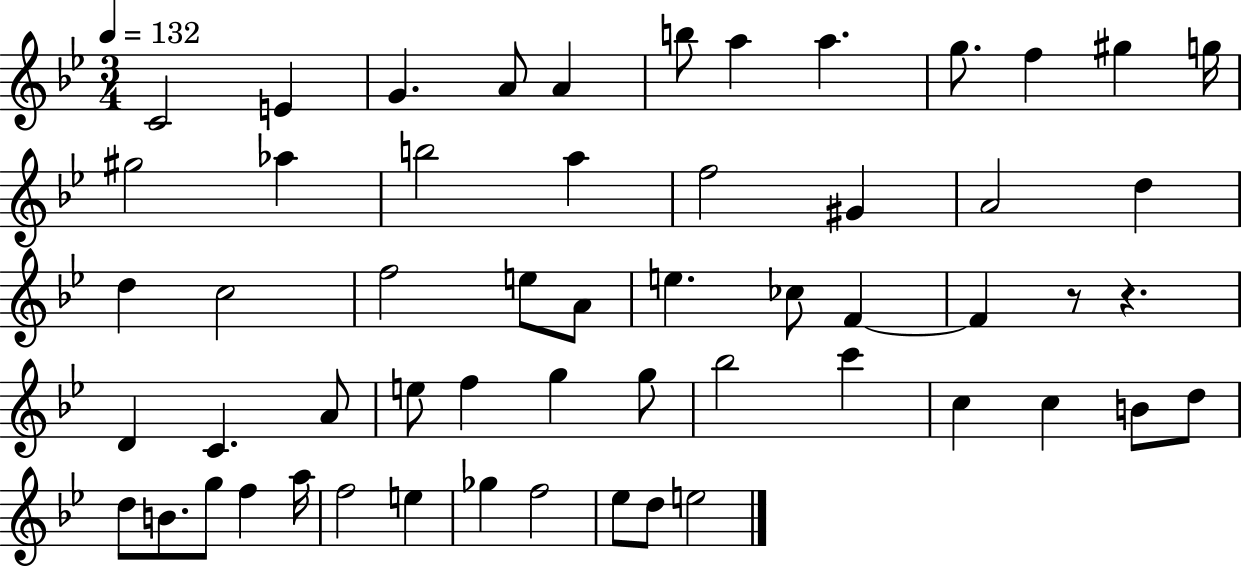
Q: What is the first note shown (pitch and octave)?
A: C4